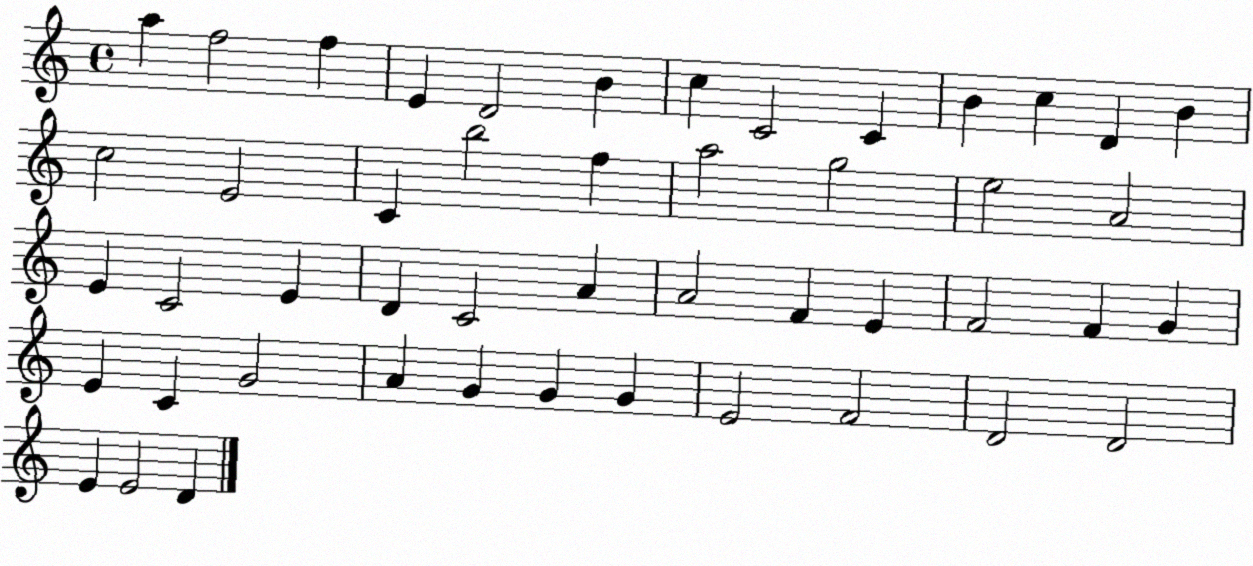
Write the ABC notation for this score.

X:1
T:
M:C
L:1/8
K:C
a2 f4 f2 | E2 D4 B2 | c2 C4 C2 | B2 c2 D2 B2 |
c4 E4 | C2 b4 f2 | a4 g4 | e4 A4 |
E2 C4 E2 | D2 C4 A2 | A4 F2 E2 | F4 F2 G2 |
E2 C2 G4 | A2 G2 G2 G2 | E4 F4 | D4 D4 |
E2 E4 D2 |]